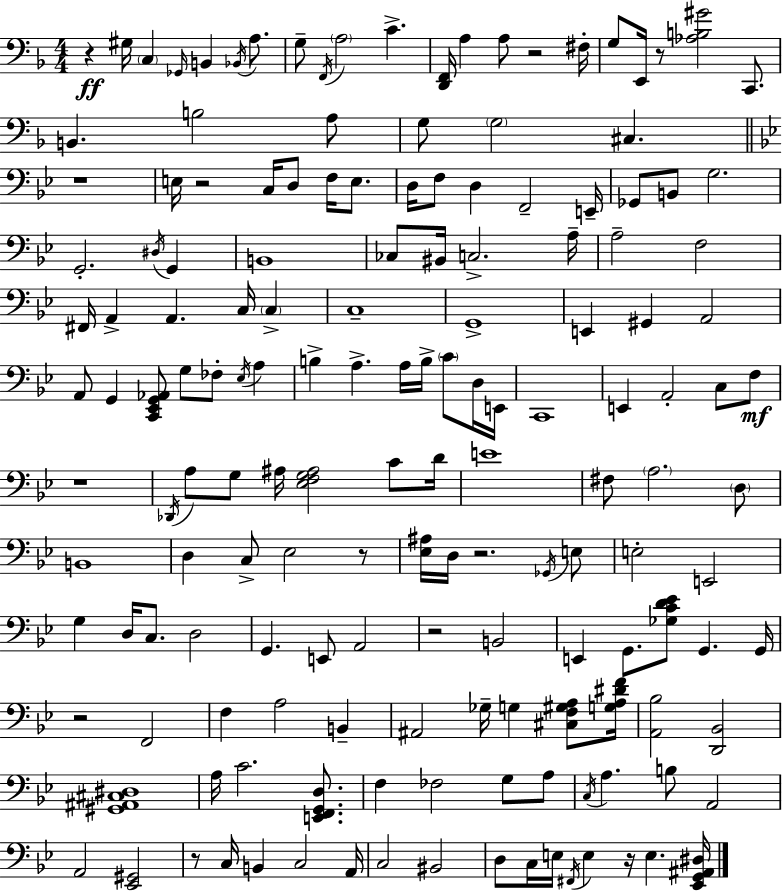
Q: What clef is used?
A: bass